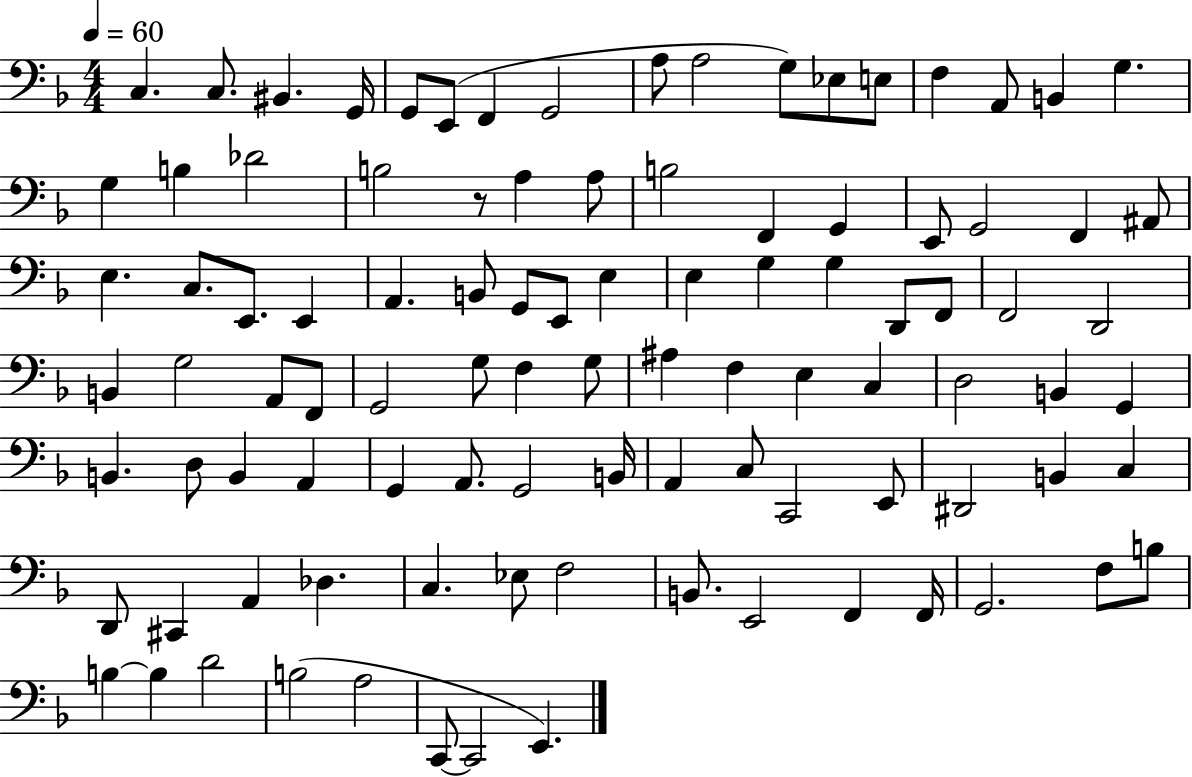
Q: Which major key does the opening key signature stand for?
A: F major